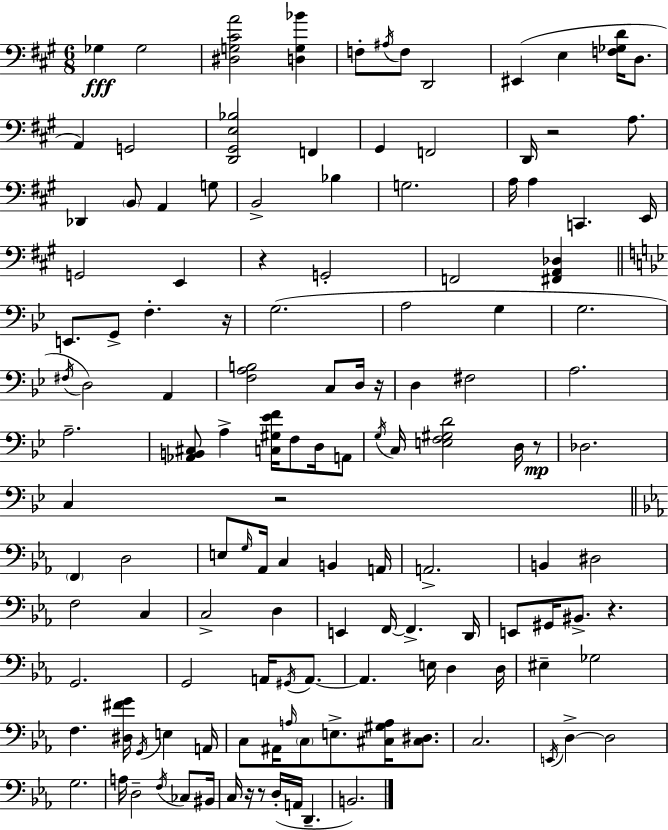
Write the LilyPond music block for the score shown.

{
  \clef bass
  \numericTimeSignature
  \time 6/8
  \key a \major
  ges4\fff ges2 | <dis g cis' a'>2 <d g bes'>4 | f8-. \acciaccatura { ais16 } f8 d,2 | eis,4( e4 <f ges d'>16 d8. | \break a,4) g,2 | <d, gis, e bes>2 f,4 | gis,4 f,2 | d,16 r2 a8. | \break des,4 \parenthesize b,8 a,4 g8 | b,2-> bes4 | g2. | a16 a4 c,4. e,16 | \break g,2 e,4 | r4 g,2-. | f,2 <fis, a, des>4 | \bar "||" \break \key g \minor e,8. g,8-> f4.-. r16 | g2.( | a2 g4 | g2. | \break \acciaccatura { fis16 }) d2 a,4 | <f a b>2 c8 d16 r16 | d4 fis2 | a2. | \break a2.-- | <aes, b, cis>8 a4-> <c gis ees' f'>16 f8 d16 a,8 | \acciaccatura { g16 } c16 <e f gis d'>2 d16 r8\mp | des2. | \break c4 r2 | \bar "||" \break \key ees \major \parenthesize f,4 d2 | e8 \grace { g16 } aes,16 c4 b,4 a,16 | a,2.-> | b,4 dis2 | \break f2 c4 | c2-> d4 | e,4 f,16~ f,4.-> d,16 | e,8 gis,16 bis,8.-> r4. | \break g,2. | g,2 a,16 \acciaccatura { gis,16 } a,8.~ | a,4. e16 d4 d16 | eis4-- ges2 | \break f4. <dis fis' g'>16 \acciaccatura { g,16 } e4 a,16 | c8 ais,16 \grace { a16 } \parenthesize c8 e8.-> <cis gis a>16 <cis dis>8. | c2. | \acciaccatura { e,16 } d4->~ d2 | \break g2. | a16 d2-- \acciaccatura { f16 } ces8 bis,16 | c16 r16 r8 d16-.( a,16 d,4.-- | b,2.) | \break \bar "|."
}